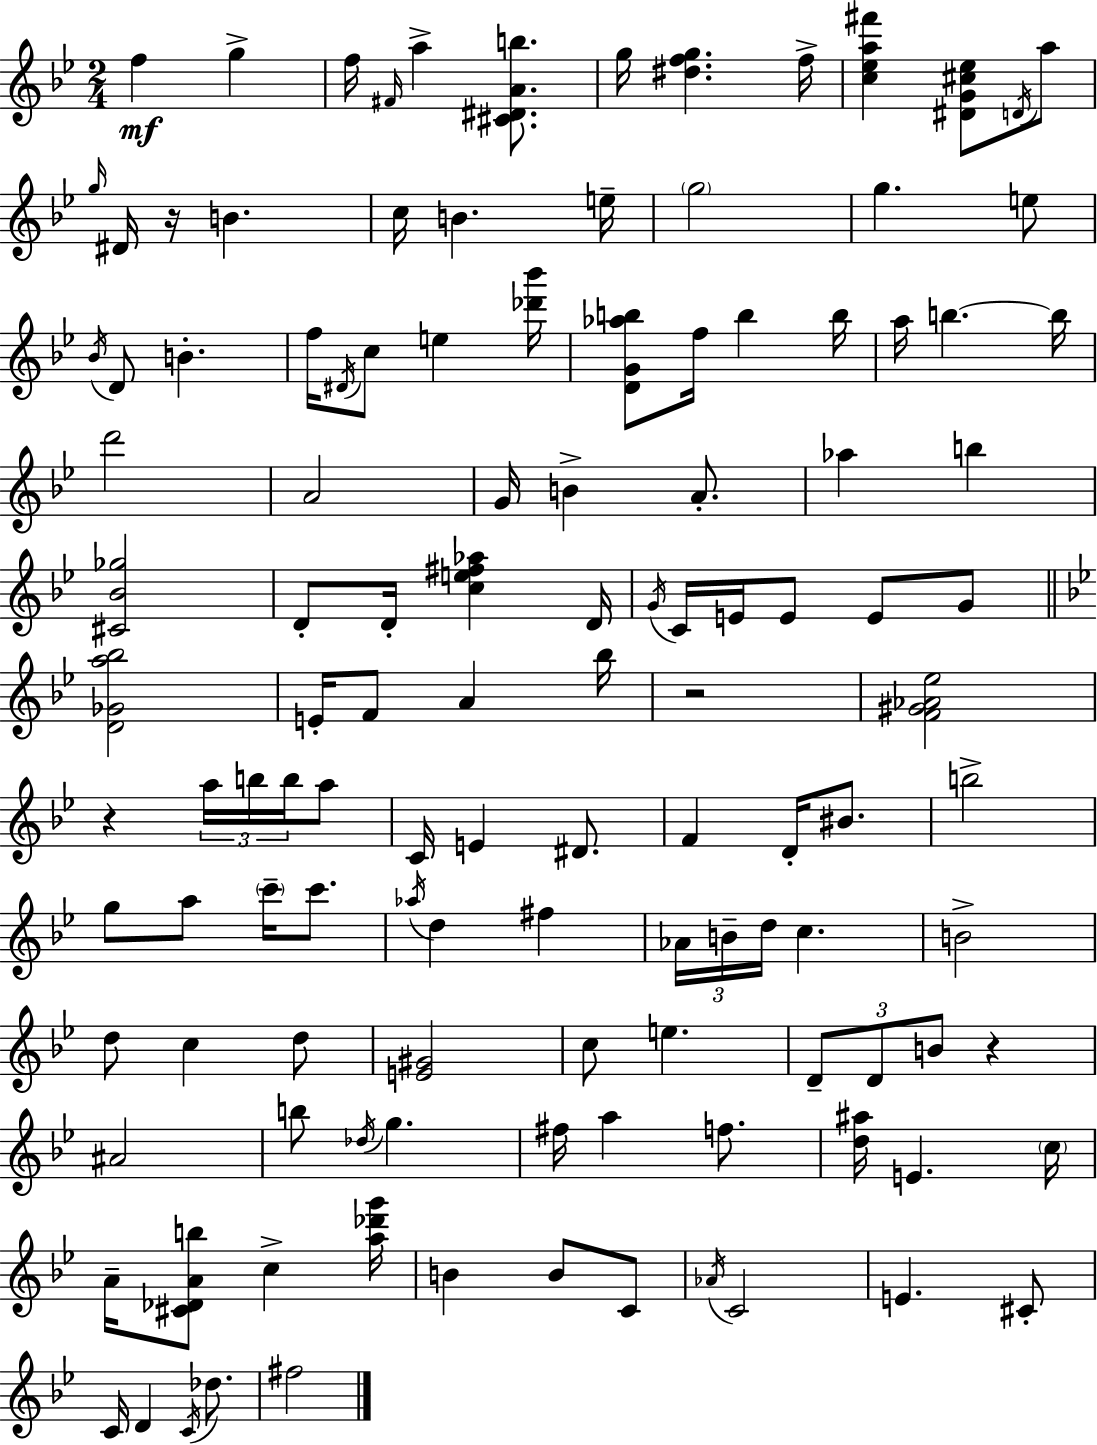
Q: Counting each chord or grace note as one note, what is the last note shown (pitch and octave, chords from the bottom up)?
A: F#5